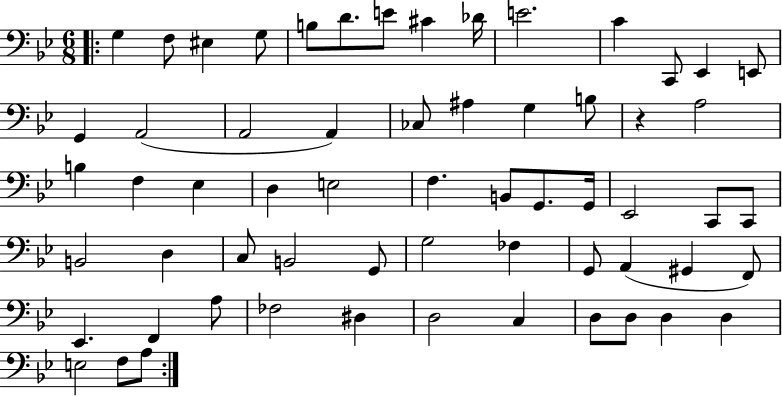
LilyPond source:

{
  \clef bass
  \numericTimeSignature
  \time 6/8
  \key bes \major
  \repeat volta 2 { \bar ".|:" g4 f8 eis4 g8 | b8 d'8. e'8 cis'4 des'16 | e'2. | c'4 c,8 ees,4 e,8 | \break g,4 a,2( | a,2 a,4) | ces8 ais4 g4 b8 | r4 a2 | \break b4 f4 ees4 | d4 e2 | f4. b,8 g,8. g,16 | ees,2 c,8 c,8 | \break b,2 d4 | c8 b,2 g,8 | g2 fes4 | g,8 a,4( gis,4 f,8) | \break ees,4. f,4 a8 | fes2 dis4 | d2 c4 | d8 d8 d4 d4 | \break e2 f8 a8 | }
}